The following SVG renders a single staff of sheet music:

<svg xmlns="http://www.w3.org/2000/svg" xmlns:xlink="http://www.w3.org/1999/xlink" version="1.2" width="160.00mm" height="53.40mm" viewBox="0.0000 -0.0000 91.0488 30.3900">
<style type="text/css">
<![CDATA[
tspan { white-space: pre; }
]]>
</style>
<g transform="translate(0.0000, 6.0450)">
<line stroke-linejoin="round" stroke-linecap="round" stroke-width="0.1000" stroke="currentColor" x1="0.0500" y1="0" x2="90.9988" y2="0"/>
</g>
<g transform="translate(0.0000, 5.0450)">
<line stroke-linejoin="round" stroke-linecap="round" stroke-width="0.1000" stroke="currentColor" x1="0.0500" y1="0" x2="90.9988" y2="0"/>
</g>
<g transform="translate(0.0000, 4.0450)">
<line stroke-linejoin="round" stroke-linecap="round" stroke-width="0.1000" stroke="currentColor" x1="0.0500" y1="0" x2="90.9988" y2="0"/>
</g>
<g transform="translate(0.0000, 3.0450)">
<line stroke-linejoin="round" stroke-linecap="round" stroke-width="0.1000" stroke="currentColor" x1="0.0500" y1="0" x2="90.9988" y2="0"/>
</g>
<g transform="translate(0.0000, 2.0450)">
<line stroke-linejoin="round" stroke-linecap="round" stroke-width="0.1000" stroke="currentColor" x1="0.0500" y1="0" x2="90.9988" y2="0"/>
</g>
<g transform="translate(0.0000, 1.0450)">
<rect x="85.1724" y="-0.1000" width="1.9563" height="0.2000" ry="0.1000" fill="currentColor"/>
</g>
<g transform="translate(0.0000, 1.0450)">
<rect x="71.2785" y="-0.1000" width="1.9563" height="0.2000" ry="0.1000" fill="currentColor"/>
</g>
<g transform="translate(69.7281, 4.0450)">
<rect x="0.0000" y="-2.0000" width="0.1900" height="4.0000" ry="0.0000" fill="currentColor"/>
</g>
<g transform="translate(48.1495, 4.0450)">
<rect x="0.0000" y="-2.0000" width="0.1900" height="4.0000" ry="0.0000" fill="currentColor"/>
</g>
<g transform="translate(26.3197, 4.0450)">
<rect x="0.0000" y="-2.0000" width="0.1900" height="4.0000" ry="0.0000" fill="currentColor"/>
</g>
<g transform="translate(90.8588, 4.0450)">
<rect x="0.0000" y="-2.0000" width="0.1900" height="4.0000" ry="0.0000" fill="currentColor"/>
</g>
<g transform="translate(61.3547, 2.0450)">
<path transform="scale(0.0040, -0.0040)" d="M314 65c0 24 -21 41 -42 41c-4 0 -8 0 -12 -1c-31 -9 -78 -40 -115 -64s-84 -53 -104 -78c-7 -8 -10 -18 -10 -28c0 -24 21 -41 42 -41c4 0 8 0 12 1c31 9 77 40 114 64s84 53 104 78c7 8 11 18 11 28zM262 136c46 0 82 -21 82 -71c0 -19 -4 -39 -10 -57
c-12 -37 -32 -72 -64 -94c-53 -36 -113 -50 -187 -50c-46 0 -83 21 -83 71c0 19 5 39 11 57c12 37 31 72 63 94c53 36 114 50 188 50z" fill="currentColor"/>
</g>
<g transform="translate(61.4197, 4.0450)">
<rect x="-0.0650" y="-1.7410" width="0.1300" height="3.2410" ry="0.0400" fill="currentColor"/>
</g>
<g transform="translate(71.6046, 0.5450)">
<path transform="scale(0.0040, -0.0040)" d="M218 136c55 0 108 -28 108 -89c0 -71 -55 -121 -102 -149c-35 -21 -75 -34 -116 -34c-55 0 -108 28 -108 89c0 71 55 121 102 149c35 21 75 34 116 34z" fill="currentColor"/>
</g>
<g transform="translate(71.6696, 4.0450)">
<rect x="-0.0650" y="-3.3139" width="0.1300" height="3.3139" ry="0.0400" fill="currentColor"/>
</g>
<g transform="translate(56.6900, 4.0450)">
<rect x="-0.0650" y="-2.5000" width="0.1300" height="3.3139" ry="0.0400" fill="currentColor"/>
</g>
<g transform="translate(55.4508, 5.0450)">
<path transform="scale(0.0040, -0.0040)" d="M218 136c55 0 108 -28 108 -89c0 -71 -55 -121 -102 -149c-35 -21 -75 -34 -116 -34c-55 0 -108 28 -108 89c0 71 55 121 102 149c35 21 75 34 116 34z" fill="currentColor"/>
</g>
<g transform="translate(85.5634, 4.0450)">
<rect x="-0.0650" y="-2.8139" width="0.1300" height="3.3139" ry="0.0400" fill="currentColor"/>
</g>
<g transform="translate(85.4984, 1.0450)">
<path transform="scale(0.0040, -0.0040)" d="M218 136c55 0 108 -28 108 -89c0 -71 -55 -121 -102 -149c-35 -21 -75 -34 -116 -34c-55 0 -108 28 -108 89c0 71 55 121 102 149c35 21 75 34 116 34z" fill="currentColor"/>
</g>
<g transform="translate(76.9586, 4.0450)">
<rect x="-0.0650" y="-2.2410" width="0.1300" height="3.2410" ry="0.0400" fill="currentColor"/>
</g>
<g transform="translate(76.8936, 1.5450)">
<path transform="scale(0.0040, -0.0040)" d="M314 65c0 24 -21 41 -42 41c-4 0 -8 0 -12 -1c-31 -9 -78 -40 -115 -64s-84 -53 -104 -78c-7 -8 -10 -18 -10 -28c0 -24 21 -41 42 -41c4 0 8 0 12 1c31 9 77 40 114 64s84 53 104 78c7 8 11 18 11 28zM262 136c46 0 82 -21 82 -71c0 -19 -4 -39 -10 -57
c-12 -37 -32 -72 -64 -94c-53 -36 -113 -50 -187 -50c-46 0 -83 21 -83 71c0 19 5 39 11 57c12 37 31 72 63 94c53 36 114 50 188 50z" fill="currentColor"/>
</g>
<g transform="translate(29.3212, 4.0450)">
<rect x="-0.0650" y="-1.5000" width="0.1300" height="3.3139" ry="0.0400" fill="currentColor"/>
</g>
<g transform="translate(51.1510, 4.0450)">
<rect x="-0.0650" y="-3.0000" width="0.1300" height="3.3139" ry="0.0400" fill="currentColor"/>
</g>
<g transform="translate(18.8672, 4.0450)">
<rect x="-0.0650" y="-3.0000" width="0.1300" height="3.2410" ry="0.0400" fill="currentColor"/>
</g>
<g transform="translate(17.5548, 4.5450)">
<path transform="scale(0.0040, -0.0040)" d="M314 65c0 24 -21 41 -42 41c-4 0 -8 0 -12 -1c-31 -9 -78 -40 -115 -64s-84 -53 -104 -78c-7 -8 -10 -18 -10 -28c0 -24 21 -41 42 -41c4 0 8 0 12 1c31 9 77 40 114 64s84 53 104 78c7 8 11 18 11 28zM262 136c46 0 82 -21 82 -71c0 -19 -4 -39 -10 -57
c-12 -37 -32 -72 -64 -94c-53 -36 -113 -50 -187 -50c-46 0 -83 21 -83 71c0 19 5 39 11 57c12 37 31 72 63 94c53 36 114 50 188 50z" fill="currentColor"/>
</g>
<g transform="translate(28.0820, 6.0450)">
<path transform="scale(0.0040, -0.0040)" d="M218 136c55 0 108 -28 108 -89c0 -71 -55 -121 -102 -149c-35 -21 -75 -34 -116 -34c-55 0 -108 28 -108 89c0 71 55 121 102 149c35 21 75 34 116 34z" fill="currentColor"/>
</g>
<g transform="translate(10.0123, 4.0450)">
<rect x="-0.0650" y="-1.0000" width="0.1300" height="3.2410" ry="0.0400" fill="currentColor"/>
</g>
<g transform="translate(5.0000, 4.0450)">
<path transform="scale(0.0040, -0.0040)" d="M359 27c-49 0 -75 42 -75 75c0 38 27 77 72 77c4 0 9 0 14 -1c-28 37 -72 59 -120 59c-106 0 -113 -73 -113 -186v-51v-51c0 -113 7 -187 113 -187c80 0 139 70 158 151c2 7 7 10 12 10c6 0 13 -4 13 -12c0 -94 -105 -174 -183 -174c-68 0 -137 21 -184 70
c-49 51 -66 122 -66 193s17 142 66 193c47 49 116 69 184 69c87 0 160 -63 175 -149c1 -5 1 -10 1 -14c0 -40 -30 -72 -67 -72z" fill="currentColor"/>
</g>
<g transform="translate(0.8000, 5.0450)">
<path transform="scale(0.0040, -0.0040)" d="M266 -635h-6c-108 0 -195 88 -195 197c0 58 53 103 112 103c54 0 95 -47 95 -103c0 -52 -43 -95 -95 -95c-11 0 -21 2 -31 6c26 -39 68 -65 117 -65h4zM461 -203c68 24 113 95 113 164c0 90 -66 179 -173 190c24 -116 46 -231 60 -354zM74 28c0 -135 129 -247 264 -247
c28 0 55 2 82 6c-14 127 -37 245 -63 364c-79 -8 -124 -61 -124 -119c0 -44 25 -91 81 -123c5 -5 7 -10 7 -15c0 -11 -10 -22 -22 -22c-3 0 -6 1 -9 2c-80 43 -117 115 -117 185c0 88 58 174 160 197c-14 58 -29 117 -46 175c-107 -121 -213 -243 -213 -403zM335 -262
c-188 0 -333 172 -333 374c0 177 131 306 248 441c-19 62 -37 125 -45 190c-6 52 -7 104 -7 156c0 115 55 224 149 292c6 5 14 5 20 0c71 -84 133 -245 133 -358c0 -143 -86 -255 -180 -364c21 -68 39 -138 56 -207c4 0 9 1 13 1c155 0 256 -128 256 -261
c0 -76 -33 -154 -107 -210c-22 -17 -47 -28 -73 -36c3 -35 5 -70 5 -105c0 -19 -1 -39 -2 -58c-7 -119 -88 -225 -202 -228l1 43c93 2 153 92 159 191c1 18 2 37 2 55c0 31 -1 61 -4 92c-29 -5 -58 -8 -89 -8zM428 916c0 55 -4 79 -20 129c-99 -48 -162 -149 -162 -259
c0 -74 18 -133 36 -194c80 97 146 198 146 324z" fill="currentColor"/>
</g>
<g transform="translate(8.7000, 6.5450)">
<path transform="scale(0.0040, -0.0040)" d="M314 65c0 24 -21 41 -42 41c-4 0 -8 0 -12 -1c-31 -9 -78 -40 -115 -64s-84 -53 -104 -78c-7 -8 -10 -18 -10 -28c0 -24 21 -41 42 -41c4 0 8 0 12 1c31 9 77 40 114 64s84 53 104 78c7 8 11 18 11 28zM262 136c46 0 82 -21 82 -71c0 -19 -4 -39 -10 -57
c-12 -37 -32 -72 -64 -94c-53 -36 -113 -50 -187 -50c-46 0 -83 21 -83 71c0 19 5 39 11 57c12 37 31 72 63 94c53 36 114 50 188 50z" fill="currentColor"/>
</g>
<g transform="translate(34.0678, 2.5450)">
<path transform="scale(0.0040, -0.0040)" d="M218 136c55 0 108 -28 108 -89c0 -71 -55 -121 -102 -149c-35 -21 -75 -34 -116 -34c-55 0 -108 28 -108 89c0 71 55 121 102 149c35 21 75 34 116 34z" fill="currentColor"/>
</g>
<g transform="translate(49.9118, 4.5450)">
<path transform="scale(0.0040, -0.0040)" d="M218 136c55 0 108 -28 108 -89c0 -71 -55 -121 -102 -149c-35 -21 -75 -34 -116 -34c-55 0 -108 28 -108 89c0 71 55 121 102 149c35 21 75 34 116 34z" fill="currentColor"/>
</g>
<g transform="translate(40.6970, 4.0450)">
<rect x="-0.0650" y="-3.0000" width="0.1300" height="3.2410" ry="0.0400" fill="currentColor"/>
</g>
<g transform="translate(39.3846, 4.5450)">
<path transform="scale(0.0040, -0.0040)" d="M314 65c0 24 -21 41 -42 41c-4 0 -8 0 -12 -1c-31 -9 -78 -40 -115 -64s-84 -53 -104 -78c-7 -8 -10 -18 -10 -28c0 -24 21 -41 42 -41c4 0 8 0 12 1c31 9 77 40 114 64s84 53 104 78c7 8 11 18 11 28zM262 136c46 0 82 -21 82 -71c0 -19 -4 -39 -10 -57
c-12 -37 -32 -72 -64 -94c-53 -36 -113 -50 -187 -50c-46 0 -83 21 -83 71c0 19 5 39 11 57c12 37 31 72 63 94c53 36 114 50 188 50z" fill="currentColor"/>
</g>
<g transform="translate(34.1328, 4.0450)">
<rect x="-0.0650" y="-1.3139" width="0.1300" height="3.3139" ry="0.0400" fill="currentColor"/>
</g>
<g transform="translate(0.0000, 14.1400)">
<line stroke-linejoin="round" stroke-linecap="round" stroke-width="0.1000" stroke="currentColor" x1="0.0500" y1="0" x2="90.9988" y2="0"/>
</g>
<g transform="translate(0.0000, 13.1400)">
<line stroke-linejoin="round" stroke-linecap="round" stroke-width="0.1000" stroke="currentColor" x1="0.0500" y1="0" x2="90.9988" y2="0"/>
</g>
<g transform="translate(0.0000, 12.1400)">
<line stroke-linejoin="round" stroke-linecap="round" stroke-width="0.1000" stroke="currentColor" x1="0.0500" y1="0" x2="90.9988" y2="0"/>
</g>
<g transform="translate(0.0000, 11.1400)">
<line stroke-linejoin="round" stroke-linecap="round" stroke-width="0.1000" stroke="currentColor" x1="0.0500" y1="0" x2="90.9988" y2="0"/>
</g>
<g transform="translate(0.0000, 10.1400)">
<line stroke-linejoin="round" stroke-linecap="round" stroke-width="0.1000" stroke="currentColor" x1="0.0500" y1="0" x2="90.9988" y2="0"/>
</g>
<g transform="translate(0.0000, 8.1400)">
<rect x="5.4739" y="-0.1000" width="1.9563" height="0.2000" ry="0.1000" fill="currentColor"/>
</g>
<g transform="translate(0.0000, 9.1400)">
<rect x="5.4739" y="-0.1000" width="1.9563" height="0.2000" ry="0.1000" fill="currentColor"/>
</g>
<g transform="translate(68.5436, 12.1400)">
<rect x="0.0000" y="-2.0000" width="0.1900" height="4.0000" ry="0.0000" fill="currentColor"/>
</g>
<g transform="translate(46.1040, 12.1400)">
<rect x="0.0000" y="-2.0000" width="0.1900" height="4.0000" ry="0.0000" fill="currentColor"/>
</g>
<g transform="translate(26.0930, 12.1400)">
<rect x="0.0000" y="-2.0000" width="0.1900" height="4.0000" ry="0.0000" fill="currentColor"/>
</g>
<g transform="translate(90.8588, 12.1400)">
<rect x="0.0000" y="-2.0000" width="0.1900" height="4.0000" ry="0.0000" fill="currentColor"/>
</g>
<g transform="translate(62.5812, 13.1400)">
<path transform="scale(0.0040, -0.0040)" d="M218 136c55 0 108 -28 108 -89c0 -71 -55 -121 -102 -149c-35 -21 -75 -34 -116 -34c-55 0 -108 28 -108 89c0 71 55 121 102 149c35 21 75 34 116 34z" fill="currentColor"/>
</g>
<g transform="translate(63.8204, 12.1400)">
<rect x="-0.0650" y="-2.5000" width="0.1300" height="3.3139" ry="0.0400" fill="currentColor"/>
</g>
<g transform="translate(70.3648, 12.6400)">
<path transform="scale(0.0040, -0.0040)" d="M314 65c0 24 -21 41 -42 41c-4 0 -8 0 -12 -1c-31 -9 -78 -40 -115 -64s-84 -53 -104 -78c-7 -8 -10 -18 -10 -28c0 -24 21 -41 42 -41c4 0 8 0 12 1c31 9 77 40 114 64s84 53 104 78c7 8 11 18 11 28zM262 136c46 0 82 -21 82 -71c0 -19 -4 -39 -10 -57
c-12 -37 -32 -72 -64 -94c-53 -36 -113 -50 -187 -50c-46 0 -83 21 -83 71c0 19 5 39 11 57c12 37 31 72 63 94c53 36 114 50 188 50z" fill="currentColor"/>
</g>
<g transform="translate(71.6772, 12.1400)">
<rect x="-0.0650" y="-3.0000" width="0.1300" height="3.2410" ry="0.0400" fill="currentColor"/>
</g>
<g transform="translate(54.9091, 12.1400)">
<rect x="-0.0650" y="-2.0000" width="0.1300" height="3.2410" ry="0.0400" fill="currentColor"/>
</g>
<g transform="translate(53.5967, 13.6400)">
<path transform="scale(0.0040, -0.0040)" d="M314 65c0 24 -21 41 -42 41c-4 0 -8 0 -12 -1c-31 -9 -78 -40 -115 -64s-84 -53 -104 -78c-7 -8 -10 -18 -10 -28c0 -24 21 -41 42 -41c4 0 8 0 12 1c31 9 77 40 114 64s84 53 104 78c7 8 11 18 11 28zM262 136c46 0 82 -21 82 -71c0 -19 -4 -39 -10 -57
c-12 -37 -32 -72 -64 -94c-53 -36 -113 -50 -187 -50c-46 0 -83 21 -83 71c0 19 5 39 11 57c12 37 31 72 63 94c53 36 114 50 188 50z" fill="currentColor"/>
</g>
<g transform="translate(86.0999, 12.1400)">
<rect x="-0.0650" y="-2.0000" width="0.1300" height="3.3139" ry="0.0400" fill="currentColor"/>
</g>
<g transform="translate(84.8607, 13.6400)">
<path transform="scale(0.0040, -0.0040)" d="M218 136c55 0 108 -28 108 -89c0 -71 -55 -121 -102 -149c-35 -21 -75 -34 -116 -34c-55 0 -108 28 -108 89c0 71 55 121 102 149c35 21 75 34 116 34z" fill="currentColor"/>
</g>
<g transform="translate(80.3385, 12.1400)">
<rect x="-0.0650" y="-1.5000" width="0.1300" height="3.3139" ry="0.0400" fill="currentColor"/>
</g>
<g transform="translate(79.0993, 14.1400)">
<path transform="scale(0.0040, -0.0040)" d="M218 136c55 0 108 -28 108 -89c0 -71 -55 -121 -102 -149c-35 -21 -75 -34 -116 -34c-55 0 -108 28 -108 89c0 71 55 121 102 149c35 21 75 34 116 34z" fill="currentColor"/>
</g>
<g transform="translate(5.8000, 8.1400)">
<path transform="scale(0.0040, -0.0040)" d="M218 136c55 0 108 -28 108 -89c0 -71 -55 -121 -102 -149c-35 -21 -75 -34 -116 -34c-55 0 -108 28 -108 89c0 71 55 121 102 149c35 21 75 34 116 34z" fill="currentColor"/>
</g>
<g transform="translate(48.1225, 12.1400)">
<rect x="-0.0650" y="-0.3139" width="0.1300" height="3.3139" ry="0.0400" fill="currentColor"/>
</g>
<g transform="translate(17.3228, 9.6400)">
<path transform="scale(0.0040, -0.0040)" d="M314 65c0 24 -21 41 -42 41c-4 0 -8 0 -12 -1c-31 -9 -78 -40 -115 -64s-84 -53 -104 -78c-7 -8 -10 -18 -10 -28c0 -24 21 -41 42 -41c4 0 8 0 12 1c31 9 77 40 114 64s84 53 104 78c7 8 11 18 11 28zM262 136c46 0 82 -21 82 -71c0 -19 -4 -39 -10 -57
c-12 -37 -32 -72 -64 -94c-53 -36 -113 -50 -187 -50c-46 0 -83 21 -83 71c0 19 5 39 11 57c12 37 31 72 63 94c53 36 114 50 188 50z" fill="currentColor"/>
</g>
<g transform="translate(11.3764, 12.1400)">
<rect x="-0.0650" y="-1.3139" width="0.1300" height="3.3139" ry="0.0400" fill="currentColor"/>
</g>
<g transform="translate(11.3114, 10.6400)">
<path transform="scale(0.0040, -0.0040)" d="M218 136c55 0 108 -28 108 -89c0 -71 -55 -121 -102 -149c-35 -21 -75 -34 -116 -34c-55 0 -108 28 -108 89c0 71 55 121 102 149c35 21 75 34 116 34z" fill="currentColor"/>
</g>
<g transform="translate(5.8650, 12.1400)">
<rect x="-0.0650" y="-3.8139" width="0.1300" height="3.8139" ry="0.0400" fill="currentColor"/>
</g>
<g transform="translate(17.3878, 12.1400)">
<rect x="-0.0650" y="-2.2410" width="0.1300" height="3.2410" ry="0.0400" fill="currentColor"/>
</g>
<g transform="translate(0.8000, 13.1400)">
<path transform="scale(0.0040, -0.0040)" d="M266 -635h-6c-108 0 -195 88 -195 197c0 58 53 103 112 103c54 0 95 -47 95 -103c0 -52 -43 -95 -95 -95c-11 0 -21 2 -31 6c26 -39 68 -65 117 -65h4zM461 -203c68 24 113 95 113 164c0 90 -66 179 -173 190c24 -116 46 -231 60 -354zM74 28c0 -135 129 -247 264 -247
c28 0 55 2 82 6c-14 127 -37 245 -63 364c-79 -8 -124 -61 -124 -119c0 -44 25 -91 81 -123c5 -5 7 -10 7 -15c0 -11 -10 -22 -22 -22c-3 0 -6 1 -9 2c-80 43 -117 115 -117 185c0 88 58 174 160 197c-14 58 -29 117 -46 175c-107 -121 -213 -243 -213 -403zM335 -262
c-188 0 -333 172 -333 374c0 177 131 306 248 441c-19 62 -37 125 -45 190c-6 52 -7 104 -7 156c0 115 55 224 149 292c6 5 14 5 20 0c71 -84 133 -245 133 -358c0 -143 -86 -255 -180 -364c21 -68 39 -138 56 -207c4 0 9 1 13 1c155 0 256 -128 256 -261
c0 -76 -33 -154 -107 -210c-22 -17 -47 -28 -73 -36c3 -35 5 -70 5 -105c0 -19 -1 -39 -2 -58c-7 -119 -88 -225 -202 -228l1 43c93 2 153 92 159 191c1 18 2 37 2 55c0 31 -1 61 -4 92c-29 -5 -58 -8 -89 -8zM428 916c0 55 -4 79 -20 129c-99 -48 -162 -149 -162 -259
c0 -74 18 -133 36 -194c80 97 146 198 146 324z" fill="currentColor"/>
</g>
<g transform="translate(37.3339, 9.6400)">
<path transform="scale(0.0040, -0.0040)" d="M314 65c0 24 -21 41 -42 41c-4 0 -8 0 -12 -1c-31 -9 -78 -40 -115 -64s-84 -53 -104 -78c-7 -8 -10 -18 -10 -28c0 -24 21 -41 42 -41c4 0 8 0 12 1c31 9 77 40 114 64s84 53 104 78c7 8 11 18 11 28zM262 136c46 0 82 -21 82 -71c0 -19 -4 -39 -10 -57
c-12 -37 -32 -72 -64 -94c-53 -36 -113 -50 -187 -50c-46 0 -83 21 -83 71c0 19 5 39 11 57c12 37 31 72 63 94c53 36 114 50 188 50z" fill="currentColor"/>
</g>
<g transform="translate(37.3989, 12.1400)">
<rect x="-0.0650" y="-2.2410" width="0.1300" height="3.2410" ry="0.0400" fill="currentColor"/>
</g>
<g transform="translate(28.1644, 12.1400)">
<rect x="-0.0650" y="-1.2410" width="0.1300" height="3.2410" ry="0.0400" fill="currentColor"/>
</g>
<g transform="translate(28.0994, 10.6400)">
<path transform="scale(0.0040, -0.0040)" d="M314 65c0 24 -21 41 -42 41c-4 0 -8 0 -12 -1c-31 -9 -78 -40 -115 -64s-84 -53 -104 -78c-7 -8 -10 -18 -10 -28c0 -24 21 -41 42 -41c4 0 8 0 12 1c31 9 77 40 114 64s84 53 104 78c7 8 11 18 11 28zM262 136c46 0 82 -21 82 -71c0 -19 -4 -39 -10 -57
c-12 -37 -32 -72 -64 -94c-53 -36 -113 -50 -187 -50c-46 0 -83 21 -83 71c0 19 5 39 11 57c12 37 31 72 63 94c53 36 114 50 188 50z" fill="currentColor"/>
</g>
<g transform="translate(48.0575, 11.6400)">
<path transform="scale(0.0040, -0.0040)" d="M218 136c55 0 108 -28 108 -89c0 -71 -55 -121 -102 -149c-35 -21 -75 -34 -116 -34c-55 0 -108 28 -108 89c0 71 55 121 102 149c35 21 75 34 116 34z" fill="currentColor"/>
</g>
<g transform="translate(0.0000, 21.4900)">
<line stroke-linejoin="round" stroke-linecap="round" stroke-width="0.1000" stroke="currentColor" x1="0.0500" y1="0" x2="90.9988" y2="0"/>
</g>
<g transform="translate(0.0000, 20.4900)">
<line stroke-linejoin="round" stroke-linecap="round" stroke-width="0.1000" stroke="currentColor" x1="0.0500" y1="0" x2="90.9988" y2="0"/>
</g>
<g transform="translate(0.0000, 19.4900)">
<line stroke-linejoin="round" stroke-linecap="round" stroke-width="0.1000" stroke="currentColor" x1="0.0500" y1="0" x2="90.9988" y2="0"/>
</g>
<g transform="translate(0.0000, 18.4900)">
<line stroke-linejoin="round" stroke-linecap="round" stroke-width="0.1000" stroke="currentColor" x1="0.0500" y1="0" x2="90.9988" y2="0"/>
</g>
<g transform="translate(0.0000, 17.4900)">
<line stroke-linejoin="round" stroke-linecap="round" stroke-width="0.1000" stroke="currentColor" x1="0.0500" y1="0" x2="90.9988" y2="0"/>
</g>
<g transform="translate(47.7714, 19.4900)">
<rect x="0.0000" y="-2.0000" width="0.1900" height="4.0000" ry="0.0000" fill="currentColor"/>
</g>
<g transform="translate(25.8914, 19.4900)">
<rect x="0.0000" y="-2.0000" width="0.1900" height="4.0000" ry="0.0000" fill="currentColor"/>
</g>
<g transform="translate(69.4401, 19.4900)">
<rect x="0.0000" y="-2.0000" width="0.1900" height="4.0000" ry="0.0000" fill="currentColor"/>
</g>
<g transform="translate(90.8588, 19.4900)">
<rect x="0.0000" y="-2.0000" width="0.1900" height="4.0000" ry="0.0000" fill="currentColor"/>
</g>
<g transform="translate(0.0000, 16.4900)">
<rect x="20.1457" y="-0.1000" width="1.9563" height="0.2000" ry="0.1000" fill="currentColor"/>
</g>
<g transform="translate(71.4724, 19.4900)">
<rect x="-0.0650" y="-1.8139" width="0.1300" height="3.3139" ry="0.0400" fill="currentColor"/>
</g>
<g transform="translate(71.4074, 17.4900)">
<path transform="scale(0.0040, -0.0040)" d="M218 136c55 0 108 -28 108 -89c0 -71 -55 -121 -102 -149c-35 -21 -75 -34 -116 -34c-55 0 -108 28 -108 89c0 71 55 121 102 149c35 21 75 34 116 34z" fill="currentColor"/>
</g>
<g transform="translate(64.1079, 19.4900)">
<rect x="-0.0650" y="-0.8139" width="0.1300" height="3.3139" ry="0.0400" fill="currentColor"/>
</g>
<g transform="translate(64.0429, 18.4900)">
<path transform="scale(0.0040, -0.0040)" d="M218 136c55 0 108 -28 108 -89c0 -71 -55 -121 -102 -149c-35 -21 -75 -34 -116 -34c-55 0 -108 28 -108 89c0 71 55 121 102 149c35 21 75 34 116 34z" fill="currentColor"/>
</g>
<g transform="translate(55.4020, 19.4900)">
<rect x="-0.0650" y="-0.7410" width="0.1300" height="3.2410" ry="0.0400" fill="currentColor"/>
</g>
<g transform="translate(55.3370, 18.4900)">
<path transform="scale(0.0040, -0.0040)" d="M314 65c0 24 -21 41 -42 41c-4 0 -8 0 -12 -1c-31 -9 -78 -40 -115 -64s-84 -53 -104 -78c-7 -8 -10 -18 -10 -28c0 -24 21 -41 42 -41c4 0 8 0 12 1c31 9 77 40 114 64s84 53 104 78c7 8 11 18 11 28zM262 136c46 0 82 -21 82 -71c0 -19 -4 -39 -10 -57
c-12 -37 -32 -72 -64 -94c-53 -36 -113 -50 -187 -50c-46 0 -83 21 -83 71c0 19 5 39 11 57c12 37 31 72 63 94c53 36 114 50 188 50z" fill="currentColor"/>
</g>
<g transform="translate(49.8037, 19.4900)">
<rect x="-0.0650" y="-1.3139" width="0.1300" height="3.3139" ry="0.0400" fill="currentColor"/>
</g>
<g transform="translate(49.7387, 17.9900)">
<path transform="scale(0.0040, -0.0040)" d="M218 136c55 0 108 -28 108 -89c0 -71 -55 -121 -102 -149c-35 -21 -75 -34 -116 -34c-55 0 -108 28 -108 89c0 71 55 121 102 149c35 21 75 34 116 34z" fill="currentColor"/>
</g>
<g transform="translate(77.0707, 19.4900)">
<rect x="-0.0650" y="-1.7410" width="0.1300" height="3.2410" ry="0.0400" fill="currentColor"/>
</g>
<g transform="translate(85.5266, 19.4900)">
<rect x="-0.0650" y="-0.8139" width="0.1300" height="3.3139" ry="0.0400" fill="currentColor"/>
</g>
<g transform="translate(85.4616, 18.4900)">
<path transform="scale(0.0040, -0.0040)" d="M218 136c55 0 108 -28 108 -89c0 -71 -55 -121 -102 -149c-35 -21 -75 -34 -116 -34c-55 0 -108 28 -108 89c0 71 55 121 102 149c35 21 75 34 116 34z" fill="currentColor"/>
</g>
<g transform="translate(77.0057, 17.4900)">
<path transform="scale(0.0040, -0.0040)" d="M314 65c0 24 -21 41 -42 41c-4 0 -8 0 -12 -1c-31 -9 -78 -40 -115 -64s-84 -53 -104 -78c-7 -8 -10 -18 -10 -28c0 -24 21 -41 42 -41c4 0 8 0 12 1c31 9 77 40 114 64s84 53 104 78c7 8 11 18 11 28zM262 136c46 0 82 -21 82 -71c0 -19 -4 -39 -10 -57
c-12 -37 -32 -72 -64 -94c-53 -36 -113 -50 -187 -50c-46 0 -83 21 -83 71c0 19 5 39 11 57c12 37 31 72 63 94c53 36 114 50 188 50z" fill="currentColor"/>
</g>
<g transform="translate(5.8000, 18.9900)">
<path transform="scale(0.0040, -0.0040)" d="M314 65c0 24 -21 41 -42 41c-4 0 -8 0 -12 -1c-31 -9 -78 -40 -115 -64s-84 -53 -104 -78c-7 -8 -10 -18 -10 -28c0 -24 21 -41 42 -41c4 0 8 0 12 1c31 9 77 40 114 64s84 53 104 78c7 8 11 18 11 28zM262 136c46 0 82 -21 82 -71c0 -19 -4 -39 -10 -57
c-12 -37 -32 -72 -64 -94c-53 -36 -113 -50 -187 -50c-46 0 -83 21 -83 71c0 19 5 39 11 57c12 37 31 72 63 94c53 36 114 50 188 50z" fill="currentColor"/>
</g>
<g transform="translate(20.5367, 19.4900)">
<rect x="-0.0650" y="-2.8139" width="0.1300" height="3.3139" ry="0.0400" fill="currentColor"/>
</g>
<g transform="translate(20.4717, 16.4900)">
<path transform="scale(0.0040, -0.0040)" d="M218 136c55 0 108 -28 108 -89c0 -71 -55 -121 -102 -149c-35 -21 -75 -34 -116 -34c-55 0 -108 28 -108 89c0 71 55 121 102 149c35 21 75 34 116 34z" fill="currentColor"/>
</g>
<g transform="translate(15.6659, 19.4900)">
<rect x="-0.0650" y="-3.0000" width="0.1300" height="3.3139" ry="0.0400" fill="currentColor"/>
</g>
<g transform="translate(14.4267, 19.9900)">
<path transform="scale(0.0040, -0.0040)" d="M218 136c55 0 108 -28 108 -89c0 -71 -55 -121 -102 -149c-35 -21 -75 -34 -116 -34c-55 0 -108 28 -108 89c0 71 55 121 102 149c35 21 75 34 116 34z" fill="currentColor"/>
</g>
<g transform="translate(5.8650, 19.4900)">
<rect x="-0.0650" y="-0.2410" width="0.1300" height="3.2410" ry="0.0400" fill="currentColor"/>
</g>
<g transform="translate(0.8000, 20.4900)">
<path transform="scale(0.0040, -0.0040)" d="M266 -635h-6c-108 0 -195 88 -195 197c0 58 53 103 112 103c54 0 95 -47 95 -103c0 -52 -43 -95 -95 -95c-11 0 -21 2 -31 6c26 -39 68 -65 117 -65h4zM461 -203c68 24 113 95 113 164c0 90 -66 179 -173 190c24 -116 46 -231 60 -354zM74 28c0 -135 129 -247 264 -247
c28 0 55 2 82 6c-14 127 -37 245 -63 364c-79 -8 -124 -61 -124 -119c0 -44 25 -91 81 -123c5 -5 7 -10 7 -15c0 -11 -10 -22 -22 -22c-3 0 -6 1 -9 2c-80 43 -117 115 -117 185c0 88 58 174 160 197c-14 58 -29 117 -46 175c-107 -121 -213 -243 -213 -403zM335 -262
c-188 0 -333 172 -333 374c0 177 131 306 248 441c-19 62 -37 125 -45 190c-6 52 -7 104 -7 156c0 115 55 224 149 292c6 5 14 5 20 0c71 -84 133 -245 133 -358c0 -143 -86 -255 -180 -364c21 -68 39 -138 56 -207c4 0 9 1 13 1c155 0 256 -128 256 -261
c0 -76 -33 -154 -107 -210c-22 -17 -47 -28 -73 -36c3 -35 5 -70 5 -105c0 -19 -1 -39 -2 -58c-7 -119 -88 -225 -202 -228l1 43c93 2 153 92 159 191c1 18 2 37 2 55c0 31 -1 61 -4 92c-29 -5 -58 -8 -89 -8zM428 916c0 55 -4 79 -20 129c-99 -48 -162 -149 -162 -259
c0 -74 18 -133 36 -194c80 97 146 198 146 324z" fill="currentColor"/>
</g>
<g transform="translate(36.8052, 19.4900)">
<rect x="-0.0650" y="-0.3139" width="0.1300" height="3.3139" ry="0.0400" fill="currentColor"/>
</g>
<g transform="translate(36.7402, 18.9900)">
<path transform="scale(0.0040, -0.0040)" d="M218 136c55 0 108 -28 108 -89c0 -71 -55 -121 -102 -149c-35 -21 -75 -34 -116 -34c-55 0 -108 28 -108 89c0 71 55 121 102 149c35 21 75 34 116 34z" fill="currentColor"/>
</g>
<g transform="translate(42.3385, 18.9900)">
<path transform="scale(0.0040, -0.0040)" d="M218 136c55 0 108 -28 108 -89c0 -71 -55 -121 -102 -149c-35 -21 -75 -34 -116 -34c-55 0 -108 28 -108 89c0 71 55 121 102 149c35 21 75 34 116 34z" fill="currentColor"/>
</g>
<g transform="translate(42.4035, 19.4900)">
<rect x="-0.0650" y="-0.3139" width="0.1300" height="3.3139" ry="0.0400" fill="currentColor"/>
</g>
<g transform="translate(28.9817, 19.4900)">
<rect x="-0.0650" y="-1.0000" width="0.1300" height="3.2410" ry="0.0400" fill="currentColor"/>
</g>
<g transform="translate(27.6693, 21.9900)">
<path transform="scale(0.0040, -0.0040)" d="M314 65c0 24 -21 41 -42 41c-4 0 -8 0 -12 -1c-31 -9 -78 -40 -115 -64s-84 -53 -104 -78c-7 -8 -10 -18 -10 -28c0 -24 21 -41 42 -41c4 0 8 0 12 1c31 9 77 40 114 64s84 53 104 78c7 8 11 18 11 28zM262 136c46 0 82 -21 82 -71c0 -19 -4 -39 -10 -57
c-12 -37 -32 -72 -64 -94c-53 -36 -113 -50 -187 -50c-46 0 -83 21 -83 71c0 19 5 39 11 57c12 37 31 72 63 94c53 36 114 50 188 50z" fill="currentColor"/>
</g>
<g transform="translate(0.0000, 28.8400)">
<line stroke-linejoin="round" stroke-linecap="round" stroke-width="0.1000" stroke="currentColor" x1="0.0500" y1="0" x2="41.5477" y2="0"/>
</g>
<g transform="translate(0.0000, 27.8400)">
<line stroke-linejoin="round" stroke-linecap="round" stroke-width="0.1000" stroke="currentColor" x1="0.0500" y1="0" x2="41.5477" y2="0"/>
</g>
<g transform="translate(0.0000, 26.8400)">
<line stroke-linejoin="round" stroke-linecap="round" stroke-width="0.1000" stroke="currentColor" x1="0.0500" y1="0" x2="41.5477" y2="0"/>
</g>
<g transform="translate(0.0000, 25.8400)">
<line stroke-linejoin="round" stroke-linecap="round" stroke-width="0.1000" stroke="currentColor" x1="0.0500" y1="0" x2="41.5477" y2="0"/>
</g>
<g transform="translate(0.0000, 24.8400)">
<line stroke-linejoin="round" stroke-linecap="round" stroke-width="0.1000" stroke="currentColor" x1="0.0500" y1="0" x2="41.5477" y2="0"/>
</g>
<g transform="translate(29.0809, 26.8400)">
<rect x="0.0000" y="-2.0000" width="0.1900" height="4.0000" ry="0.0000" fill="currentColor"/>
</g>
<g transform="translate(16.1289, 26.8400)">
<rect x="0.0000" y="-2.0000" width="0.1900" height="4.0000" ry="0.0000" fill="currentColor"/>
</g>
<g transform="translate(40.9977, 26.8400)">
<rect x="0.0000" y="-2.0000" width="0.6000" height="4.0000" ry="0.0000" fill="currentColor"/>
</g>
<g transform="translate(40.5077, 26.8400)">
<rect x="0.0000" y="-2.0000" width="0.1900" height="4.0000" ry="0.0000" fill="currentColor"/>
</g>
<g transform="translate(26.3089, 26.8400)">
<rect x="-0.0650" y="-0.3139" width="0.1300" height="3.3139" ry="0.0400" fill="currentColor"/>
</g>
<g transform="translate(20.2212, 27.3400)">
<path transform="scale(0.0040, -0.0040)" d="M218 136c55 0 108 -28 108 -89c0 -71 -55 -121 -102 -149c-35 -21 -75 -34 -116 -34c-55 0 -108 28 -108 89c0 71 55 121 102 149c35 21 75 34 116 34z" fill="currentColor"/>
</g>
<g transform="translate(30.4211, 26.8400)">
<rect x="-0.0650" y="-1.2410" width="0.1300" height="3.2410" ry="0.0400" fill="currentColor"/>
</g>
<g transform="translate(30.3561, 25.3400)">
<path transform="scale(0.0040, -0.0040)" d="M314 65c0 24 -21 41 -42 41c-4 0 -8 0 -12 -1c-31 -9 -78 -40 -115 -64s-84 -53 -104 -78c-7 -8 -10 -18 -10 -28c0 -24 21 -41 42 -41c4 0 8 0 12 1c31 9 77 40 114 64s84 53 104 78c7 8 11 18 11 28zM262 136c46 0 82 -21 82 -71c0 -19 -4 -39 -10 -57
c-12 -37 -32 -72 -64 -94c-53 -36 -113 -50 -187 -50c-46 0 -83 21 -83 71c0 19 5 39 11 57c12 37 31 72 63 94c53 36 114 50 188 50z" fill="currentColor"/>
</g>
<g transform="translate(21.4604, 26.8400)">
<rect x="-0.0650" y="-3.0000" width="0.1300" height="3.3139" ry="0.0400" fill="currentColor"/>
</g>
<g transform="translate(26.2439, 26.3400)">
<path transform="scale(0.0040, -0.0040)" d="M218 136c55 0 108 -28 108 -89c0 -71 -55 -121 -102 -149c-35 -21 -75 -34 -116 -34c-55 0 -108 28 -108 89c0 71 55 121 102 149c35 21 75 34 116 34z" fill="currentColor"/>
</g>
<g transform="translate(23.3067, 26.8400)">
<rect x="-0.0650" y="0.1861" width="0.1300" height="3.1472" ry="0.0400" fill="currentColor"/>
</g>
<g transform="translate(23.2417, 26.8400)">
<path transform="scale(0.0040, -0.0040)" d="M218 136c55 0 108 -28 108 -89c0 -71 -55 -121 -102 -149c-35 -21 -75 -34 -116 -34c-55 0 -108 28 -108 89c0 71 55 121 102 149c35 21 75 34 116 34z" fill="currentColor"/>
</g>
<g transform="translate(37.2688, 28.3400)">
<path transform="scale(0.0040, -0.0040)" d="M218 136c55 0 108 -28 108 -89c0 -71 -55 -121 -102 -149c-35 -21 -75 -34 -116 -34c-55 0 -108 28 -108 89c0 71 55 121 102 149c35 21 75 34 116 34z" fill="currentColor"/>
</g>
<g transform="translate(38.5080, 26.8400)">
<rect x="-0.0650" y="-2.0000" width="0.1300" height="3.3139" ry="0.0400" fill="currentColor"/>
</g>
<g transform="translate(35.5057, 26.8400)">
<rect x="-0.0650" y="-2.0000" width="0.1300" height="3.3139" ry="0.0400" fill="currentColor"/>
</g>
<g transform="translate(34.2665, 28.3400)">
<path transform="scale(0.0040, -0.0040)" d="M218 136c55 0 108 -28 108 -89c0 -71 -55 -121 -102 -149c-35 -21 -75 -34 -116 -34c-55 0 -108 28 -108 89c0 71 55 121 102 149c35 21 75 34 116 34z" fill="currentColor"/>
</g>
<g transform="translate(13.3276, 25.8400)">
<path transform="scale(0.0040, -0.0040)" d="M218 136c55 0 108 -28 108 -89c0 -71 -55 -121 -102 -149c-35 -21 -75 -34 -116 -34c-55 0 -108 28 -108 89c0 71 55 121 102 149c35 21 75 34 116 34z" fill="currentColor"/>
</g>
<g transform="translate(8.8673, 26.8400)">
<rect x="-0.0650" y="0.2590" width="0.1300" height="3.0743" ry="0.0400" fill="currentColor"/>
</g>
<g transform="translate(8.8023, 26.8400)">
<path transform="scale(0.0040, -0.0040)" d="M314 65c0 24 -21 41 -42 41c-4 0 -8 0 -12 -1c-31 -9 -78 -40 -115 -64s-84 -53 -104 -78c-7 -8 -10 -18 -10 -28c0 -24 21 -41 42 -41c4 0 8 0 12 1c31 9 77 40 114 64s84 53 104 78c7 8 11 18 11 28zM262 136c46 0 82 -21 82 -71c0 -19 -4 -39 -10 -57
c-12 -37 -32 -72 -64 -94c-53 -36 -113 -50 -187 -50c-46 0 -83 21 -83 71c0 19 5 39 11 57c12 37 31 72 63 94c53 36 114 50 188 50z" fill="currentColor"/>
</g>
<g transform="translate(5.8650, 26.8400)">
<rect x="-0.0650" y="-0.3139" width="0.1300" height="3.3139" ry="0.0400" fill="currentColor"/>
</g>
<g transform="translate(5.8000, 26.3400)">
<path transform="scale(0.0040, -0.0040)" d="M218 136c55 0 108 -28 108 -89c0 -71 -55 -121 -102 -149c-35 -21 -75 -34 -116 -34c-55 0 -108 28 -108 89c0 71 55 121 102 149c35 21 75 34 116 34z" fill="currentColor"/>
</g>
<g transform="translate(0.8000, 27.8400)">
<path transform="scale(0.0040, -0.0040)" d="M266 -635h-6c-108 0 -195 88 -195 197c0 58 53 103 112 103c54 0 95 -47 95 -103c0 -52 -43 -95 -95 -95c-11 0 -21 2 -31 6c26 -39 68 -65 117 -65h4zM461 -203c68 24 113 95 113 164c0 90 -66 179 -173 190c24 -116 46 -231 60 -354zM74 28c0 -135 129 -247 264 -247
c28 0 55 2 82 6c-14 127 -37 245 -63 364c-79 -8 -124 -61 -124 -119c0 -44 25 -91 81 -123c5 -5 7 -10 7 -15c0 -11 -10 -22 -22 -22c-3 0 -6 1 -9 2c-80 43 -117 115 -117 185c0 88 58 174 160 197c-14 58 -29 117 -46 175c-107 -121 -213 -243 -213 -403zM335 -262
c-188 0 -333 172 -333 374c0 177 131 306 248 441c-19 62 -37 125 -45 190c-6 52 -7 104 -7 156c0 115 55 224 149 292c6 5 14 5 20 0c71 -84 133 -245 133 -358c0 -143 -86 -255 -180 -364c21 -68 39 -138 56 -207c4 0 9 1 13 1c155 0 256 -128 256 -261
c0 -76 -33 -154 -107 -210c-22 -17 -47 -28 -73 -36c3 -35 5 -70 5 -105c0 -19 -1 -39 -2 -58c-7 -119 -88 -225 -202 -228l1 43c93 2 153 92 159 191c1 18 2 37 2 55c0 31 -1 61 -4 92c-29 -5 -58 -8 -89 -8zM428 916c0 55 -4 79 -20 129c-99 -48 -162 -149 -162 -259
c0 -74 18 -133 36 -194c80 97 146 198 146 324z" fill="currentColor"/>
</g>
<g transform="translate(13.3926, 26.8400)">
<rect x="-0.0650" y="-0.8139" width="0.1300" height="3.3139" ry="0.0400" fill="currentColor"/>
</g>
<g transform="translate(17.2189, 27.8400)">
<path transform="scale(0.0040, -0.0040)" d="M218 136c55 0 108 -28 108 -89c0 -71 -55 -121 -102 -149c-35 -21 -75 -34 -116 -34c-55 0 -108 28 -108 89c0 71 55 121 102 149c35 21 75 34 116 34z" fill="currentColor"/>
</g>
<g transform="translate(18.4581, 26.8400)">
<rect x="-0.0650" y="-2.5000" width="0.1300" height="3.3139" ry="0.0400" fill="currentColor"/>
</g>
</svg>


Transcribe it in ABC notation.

X:1
T:
M:C
L:1/8
K:C
D4 A4 | E2 e2 A4 | A2 G2 f4 | b2 g4 a2 |
c'2 e2 g4 | e4 g4 | c2 F4 G2 | A4 E2 F2 |
c4 A2 a2 | D4 c2 c2 | e2 d4 d2 | f2 f4 d2 |
c2 B4 d2 | G2 A2 B2 c2 | e4 F2 F2 |]